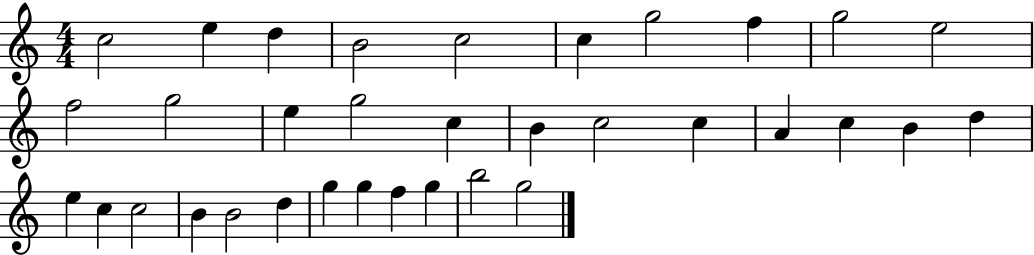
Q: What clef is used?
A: treble